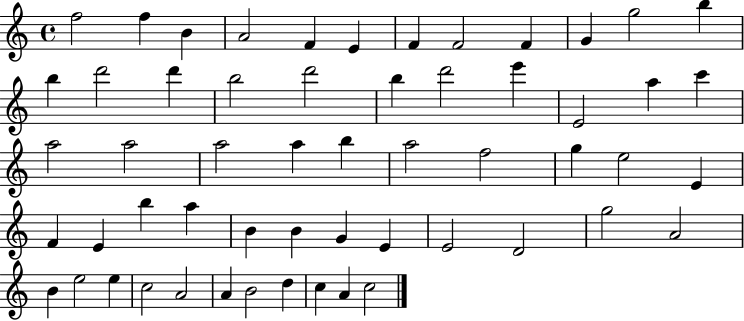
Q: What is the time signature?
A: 4/4